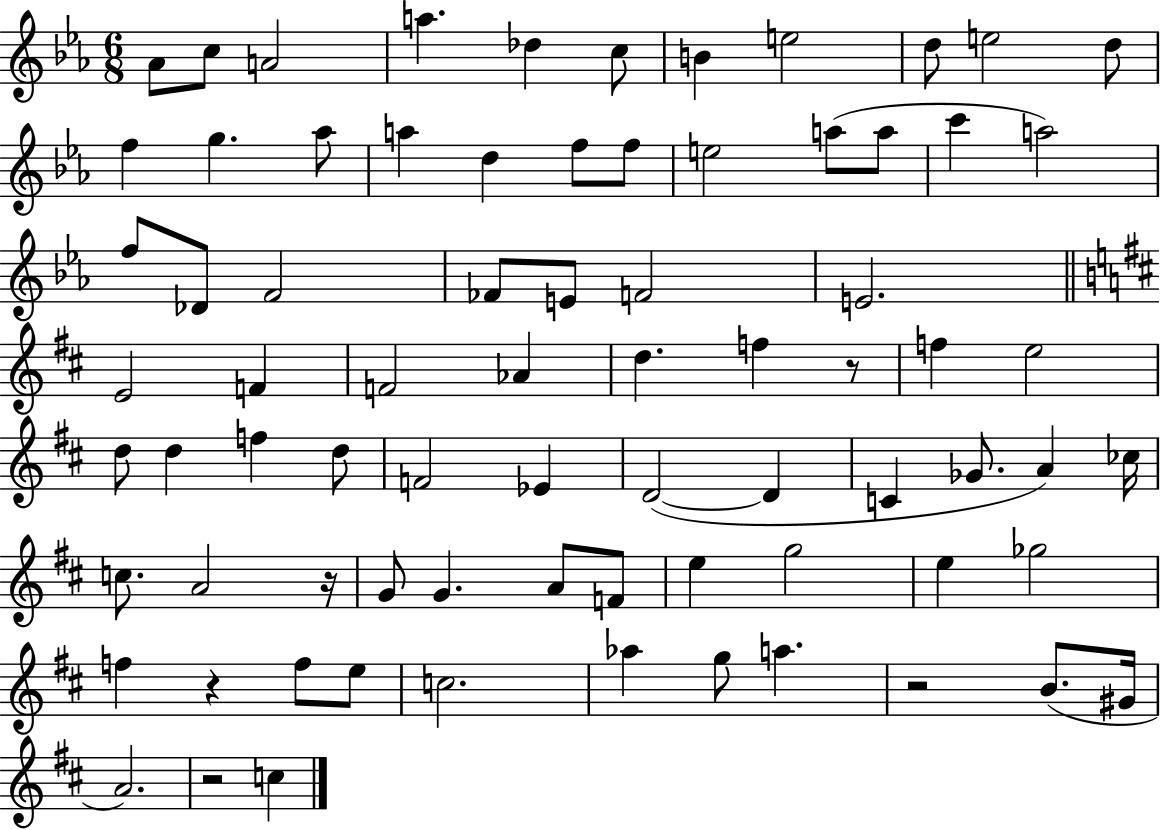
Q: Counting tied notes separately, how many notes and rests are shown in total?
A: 76